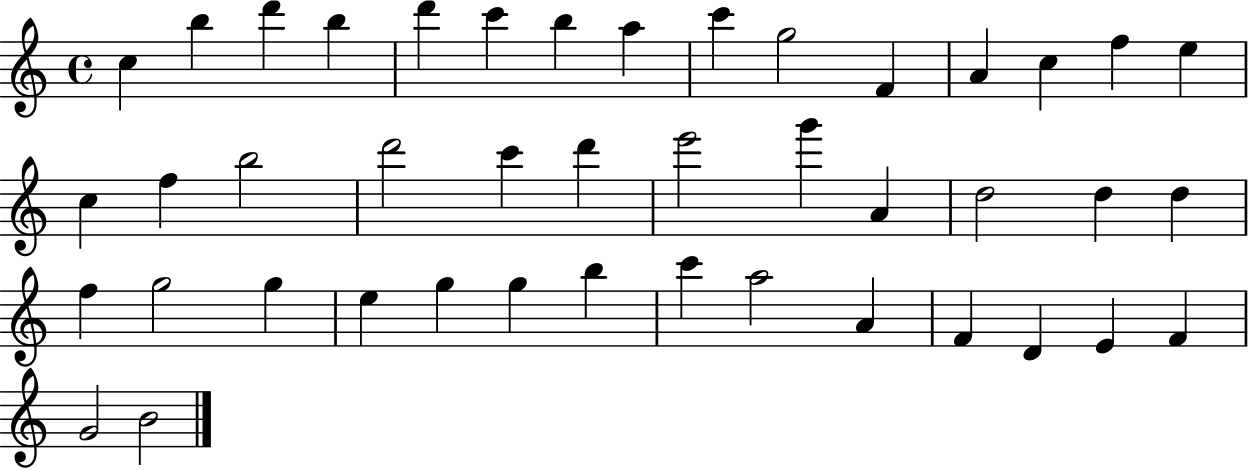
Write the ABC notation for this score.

X:1
T:
M:C
L:1/8
K:C
c2 b2 d'2 b2 | d'2 c'2 b2 a2 | c'2 g4 F2 | A2 c2 f2 e2 |
c2 f2 b4 | d'4 c'2 d'2 | e'4 g'2 A2 | d4 d2 d2 |
f2 g4 g2 | e2 g2 g2 b2 | c'2 a4 A2 | F2 D2 E2 F2 |
G4 B4 |]